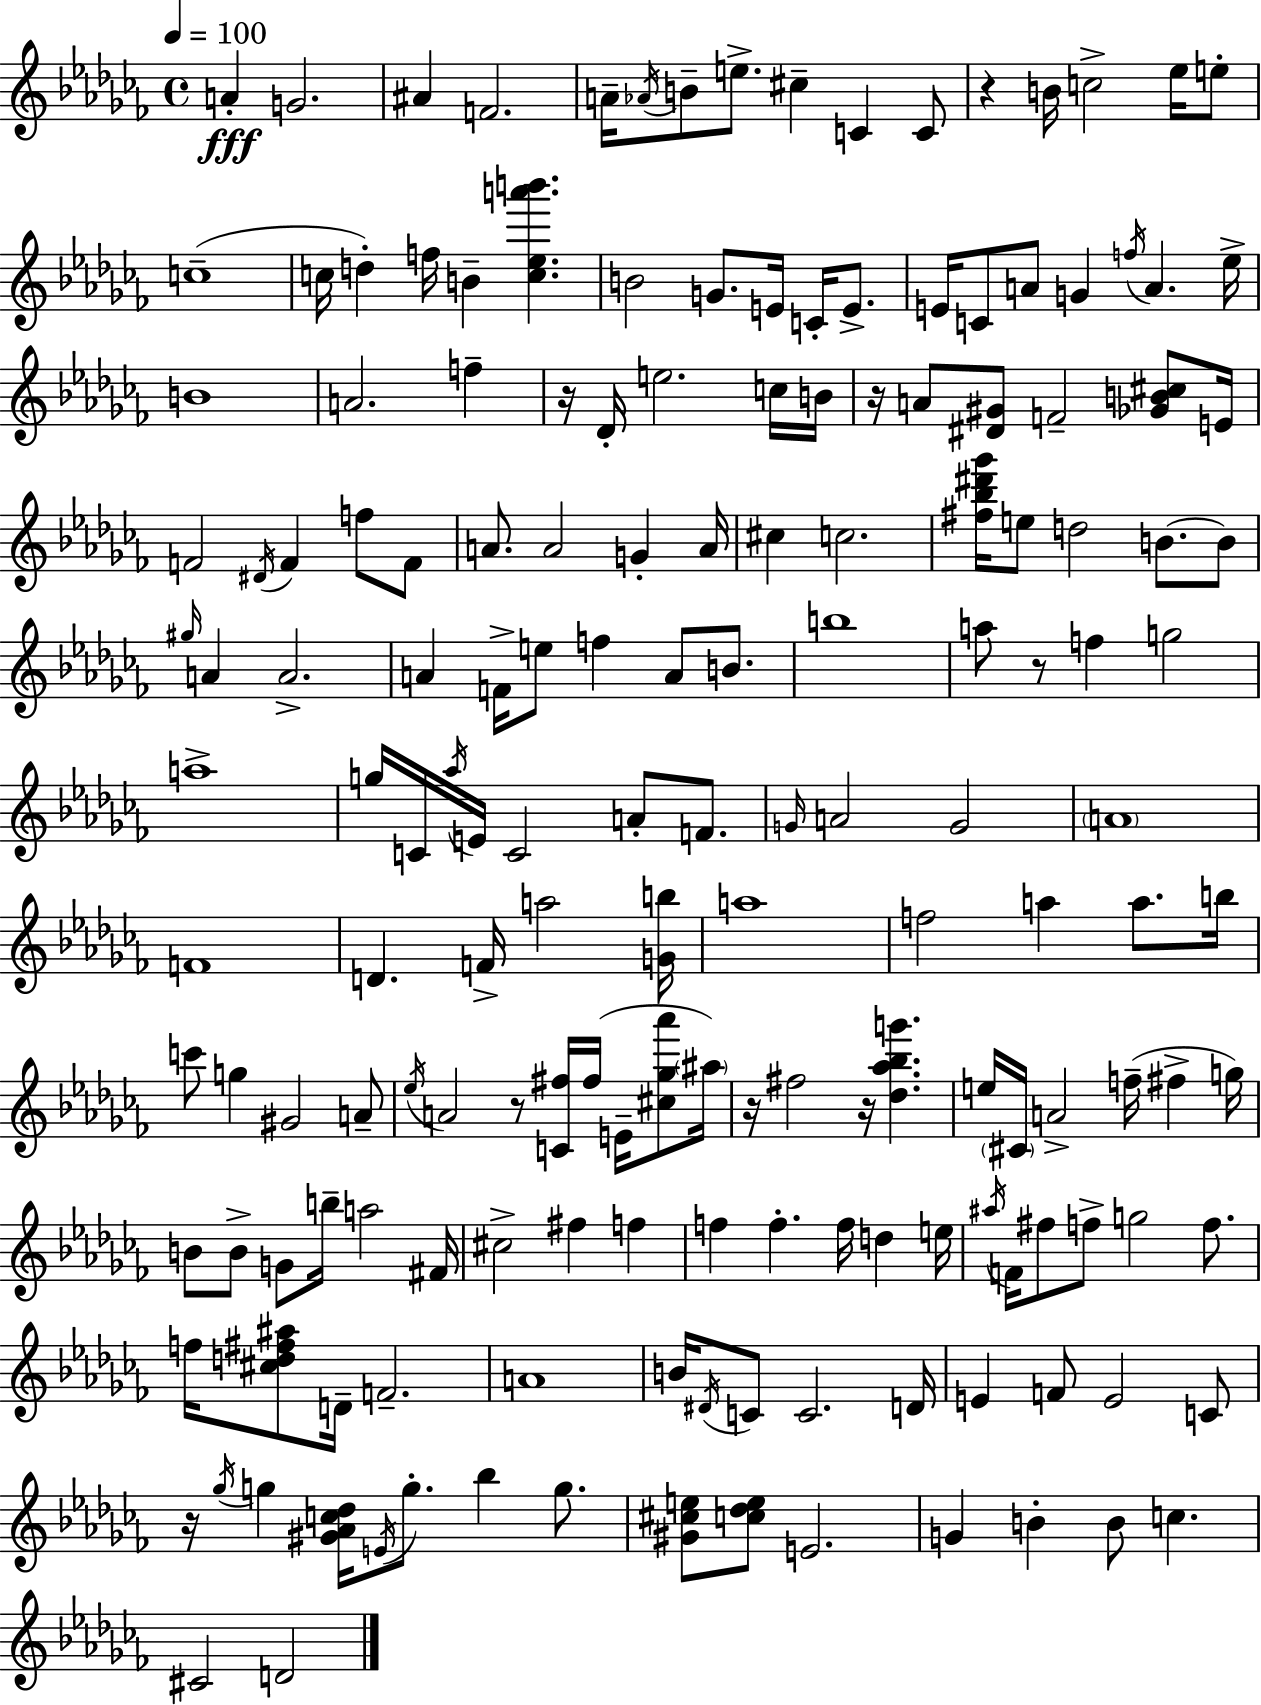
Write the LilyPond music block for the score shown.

{
  \clef treble
  \time 4/4
  \defaultTimeSignature
  \key aes \minor
  \tempo 4 = 100
  a'4-.\fff g'2. | ais'4 f'2. | a'16-- \acciaccatura { aes'16 } b'8-- e''8.-> cis''4-- c'4 c'8 | r4 b'16 c''2-> ees''16 e''8-. | \break c''1--( | c''16 d''4-.) f''16 b'4-- <c'' ees'' a''' b'''>4. | b'2 g'8. e'16 c'16-. e'8.-> | e'16 c'8 a'8 g'4 \acciaccatura { f''16 } a'4. ees''16-> | \break b'1 | a'2. f''4-- | r16 des'16-. e''2. c''16 b'16 | r16 a'8 <dis' gis'>8 f'2-- <ges' b' cis''>8 e'16 | \break f'2 \acciaccatura { dis'16 } f'4 f''8 f'8 | a'8. a'2 g'4-. a'16 | cis''4 c''2. | <fis'' bes'' dis''' ges'''>16 e''8 d''2 b'8.~ b'8 | \break \grace { gis''16 } a'4 a'2.-> | a'4 f'16-> e''8 f''4 a'8 b'8. | b''1 | a''8 r8 f''4 g''2 | \break a''1-> | g''16 c'16 \acciaccatura { aes''16 } e'16 c'2 a'8-. f'8. | \grace { g'16 } a'2 g'2 | \parenthesize a'1 | \break f'1 | d'4. f'16-> a''2 <g' b''>16 | a''1 | f''2 a''4 a''8. b''16 | \break c'''8 g''4 gis'2 a'8-- | \acciaccatura { ees''16 } a'2 r8 <c' fis''>16 fis''16( e'16-- <cis'' ges'' aes'''>8 \parenthesize ais''16) | r16 fis''2 r16 <des'' aes'' bes'' g'''>4. | e''16 \parenthesize cis'16 a'2-> f''16--( fis''4-> g''16) | \break b'8 b'8-> g'8 b''16-- a''2 fis'16 | cis''2-> fis''4 f''4 | f''4 f''4.-. f''16 d''4 e''16 | \acciaccatura { ais''16 } f'16 fis''8 f''8-> g''2 f''8. | \break f''16 <cis'' d'' fis'' ais''>8 d'16-- f'2.-- | a'1 | b'16 \acciaccatura { dis'16 } c'8 c'2. d'16 | e'4 f'8 e'2 c'8 | \break r16 \acciaccatura { ges''16 } g''4 <gis' aes' c'' des''>16 \acciaccatura { e'16 } g''8.-. bes''4 g''8. | <gis' cis'' e''>8 <c'' des'' e''>8 e'2. | g'4 b'4-. b'8 c''4. | cis'2 d'2 | \break \bar "|."
}